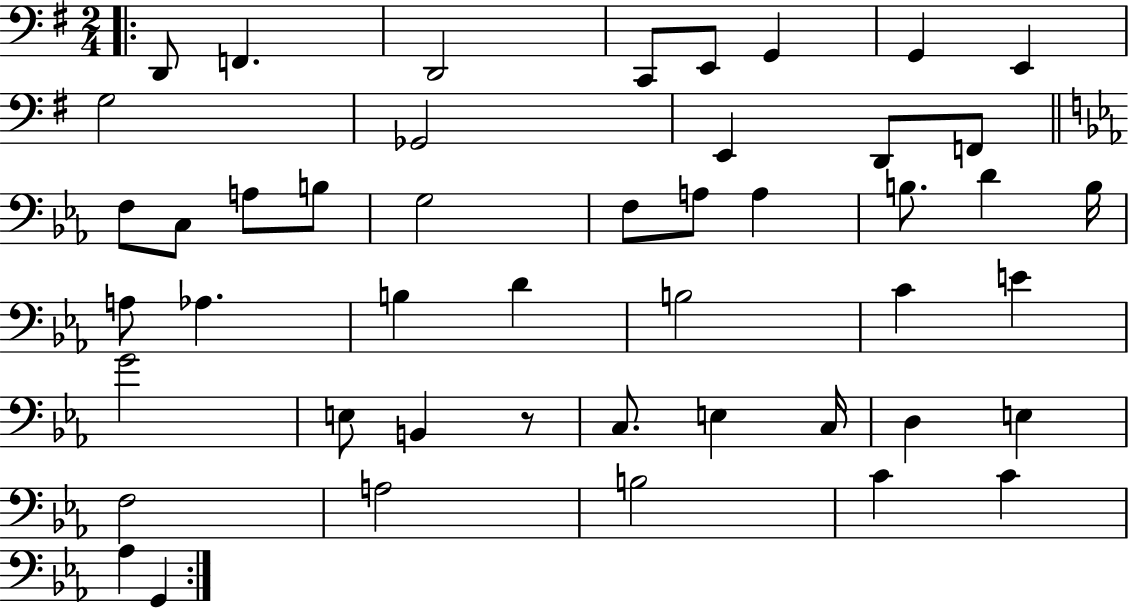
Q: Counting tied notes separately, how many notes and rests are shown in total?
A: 47